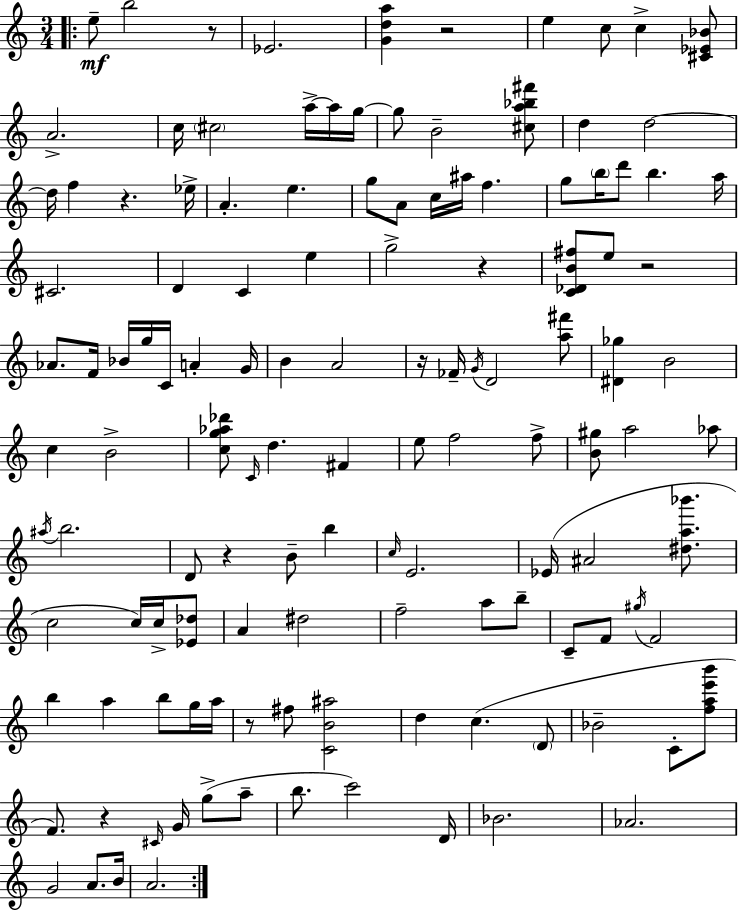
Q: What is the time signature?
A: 3/4